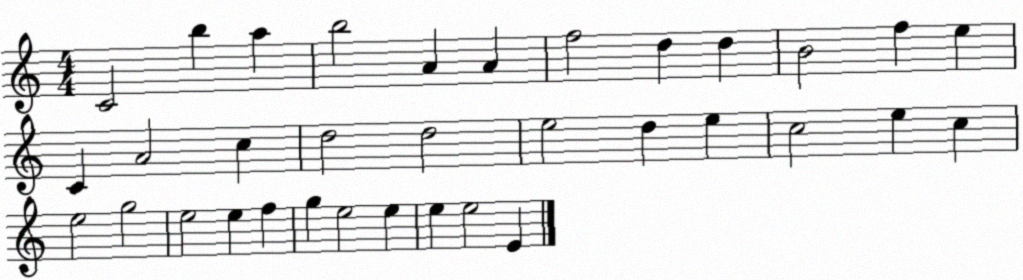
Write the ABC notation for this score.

X:1
T:
M:4/4
L:1/8
K:C
C4 b2 a2 | b4 A2 A2 | f4 d2 d2 | B4 f2 e2 |
C2 A4 c2 | d4 d4 | e4 d2 e2 | c4 e2 c2 |
e4 g4 | e4 e2 f2 | g2 e4 e2 | e2 e4 E2 |]